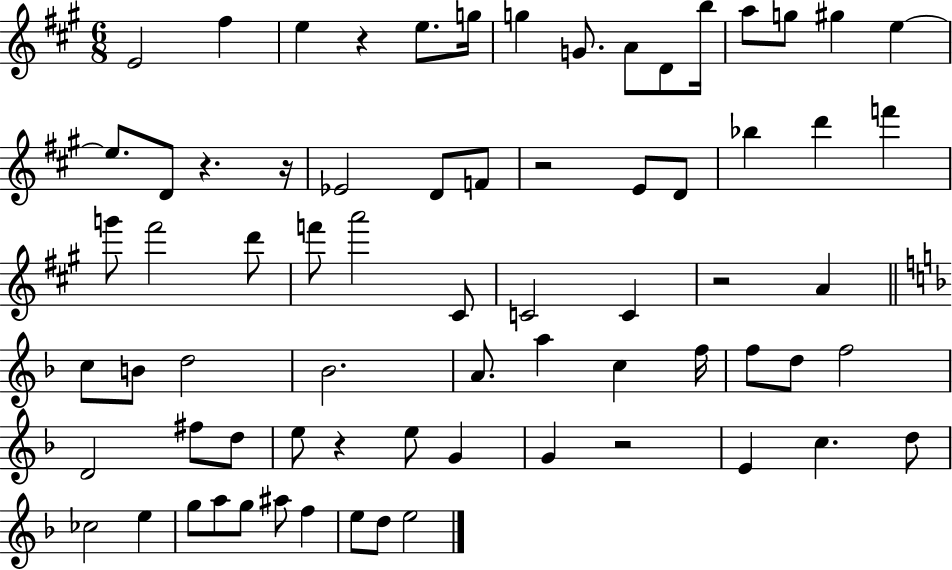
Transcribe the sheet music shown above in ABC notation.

X:1
T:
M:6/8
L:1/8
K:A
E4 f2 | e2 z2 e3/2 =g/2 | =g2 =G3/2 A D b/2 | a =g ^g2 e2- |
e3/2 D z3 z/2 | _E4 D =F | z4 E D | _b2 d'2 =f'2 |
=g' f'4 d' | =f' a'4 C | =C4 =C2 | z4 A2 ||
K:F
c =B d4 | B6 | A3/2 a2 c2 f/2 | f d f4 |
D4 ^f d | e z2 e G2 | G2 z4 | E2 c3 d |
_c4 e2 | g a g ^a f2 | e d e4 |]